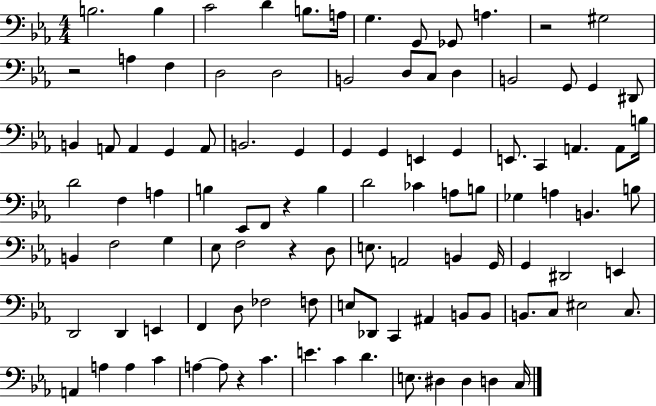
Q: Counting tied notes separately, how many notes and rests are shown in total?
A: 104